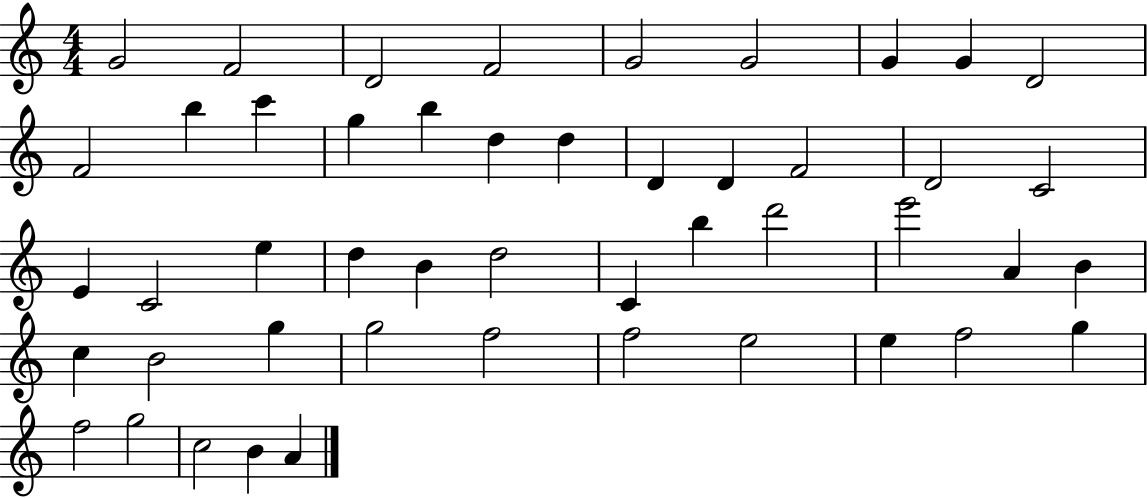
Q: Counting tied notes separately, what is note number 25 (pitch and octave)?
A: D5